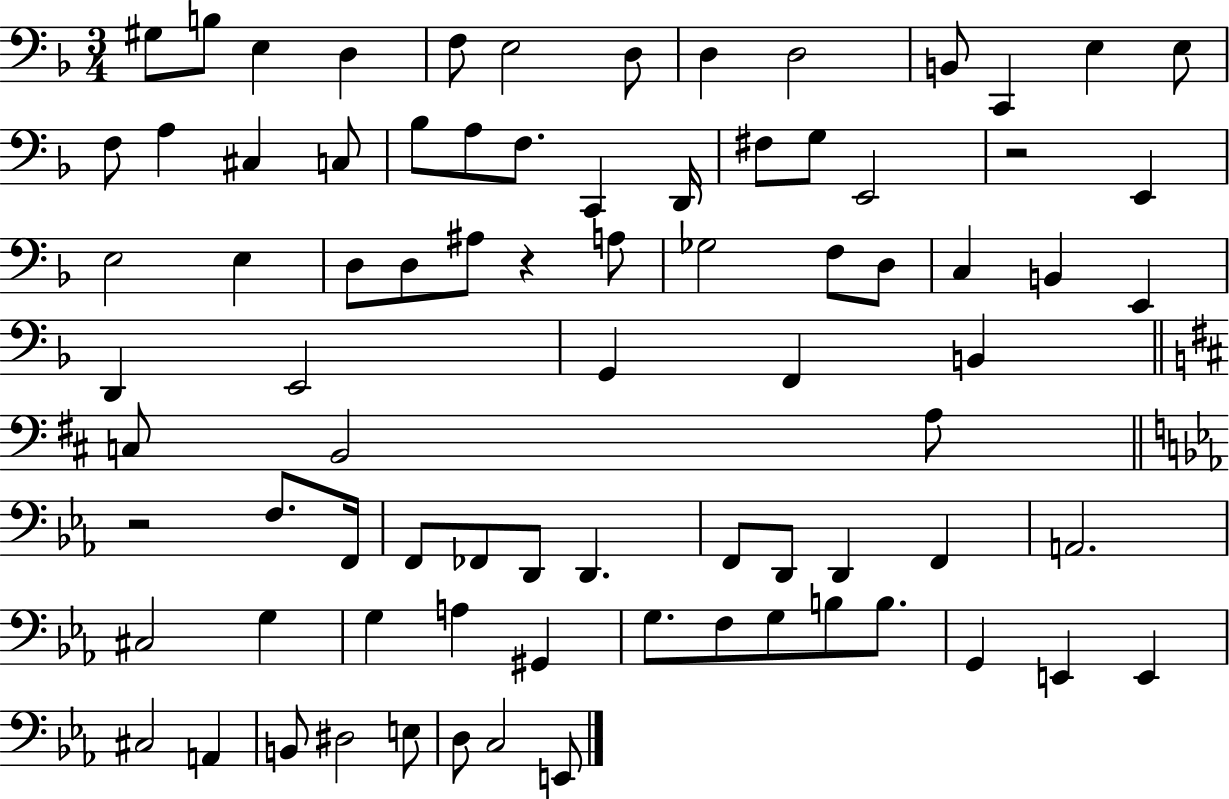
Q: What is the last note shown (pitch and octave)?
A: E2